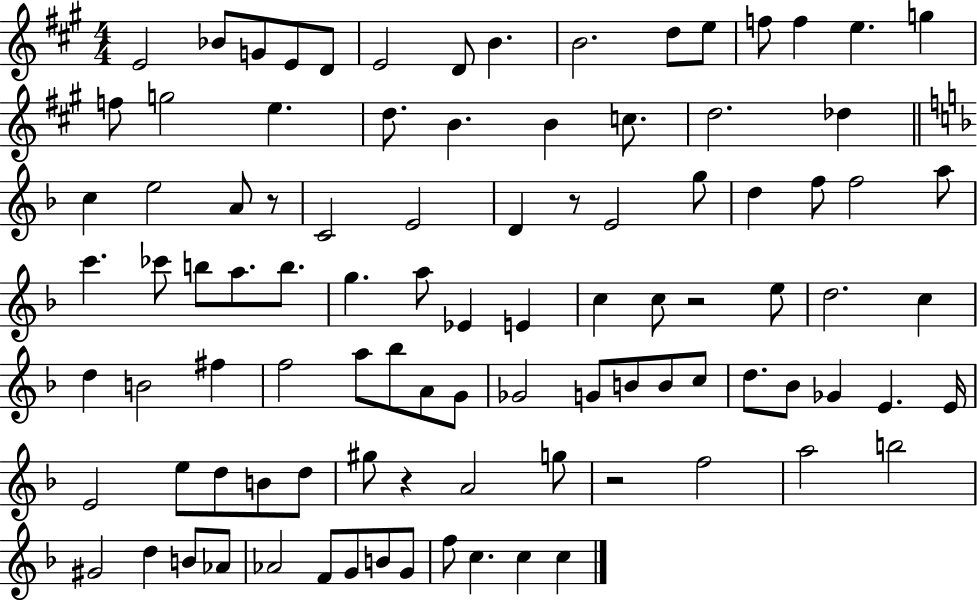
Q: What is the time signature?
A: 4/4